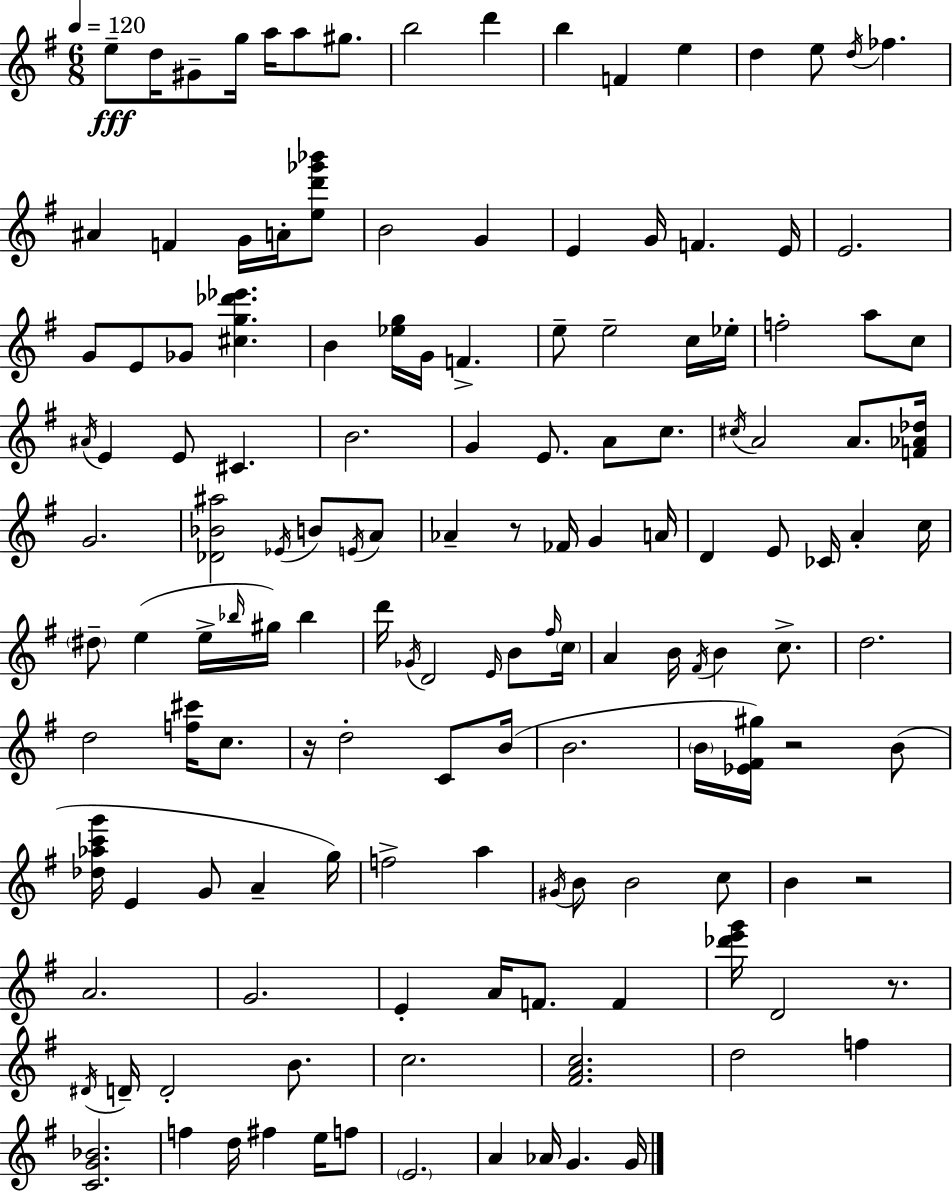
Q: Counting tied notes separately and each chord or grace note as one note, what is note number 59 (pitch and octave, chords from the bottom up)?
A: Eb4